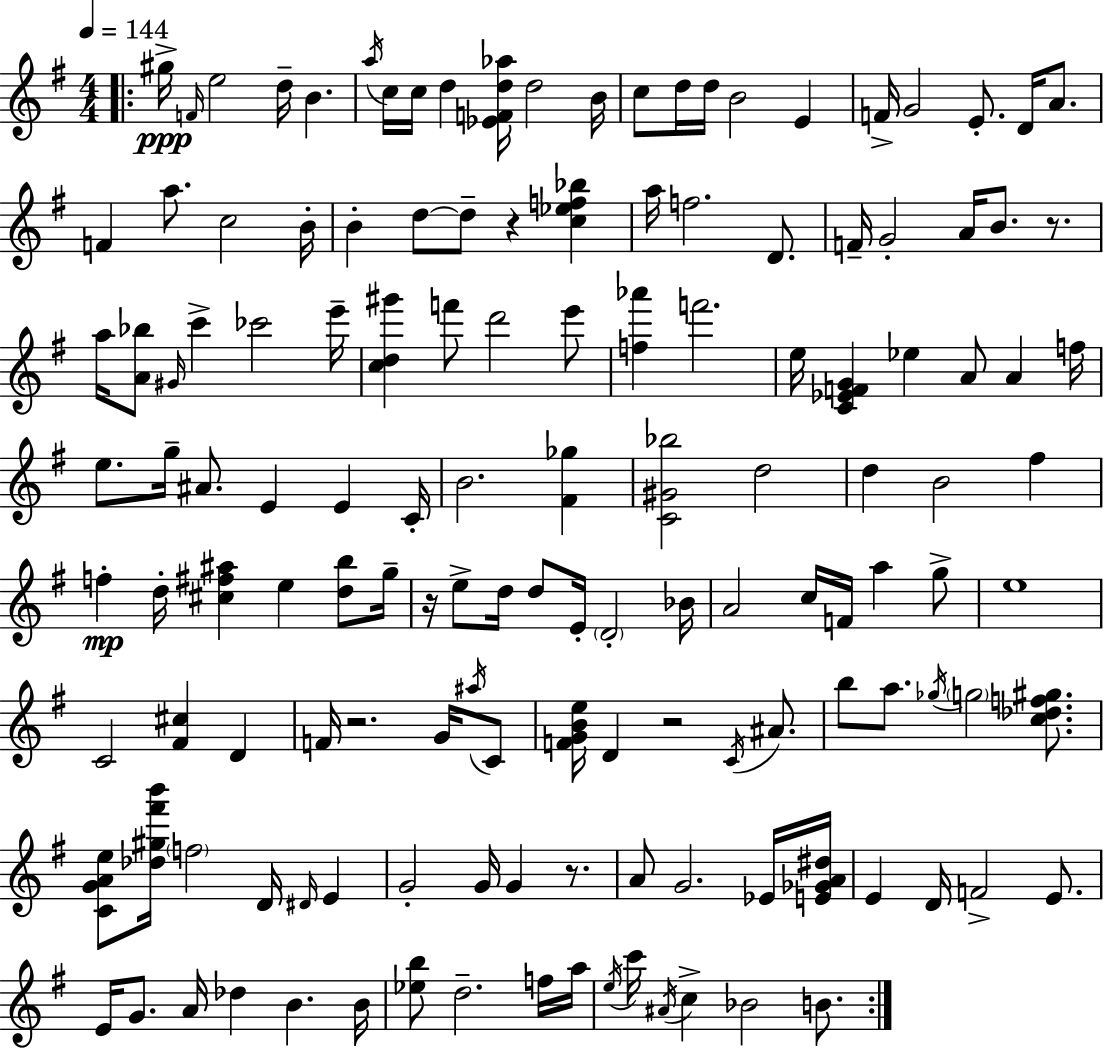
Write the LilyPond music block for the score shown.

{
  \clef treble
  \numericTimeSignature
  \time 4/4
  \key g \major
  \tempo 4 = 144
  \repeat volta 2 { \bar ".|:" gis''16->\ppp \grace { f'16 } e''2 d''16-- b'4. | \acciaccatura { a''16 } c''16 c''16 d''4 <ees' f' d'' aes''>16 d''2 b'16 | c''8 d''16 d''16 b'2 e'4 | f'16-> g'2 e'8.-. d'16 a'8. | \break f'4 a''8. c''2 b'16-. | b'4-. d''8~ d''8-- r4 <c'' ees'' f'' bes''>4 | a''16 f''2. d'8. | f'16-- g'2-. a'16 b'8. r8. | \break a''16 <a' bes''>8 \grace { gis'16 } c'''4-> ces'''2 e'''16-- | <c'' d'' gis'''>4 f'''8 d'''2 e'''8 | <f'' aes'''>4 f'''2. | e''16 <c' ees' f' g'>4 ees''4 a'8 a'4 f''16 | \break e''8. g''16-- ais'8. e'4 e'4 c'16-. | b'2. <fis' ges''>4 | <c' gis' bes''>2 d''2 | d''4 b'2 fis''4 | \break f''4-.\mp d''16-. <cis'' fis'' ais''>4 e''4 <d'' b''>8 g''16-- | r16 e''8-> d''16 d''8 e'16-. \parenthesize d'2-. bes'16 | a'2 c''16 f'16 a''4 g''8-> | e''1 | \break c'2 <fis' cis''>4 d'4 | f'16 r2. g'16 \acciaccatura { ais''16 } c'8 | <f' g' b' e''>16 d'4 r2 \acciaccatura { c'16 } ais'8. | b''8 a''8. \acciaccatura { ges''16 } \parenthesize g''2 <c'' des'' f'' gis''>8. | \break <c' g' a' e''>8 <des'' gis'' fis''' b'''>16 \parenthesize f''2 d'16 \grace { dis'16 } e'4 | g'2-. g'16 g'4 r8. | a'8 g'2. ees'16 <e' ges' a' dis''>16 | e'4 d'16 f'2-> e'8. | \break e'16 g'8. a'16 des''4 b'4. b'16 | <ees'' b''>8 d''2.-- f''16 a''16 | \acciaccatura { e''16 } c'''16 \acciaccatura { ais'16 } c''4-> bes'2 b'8. | }
}